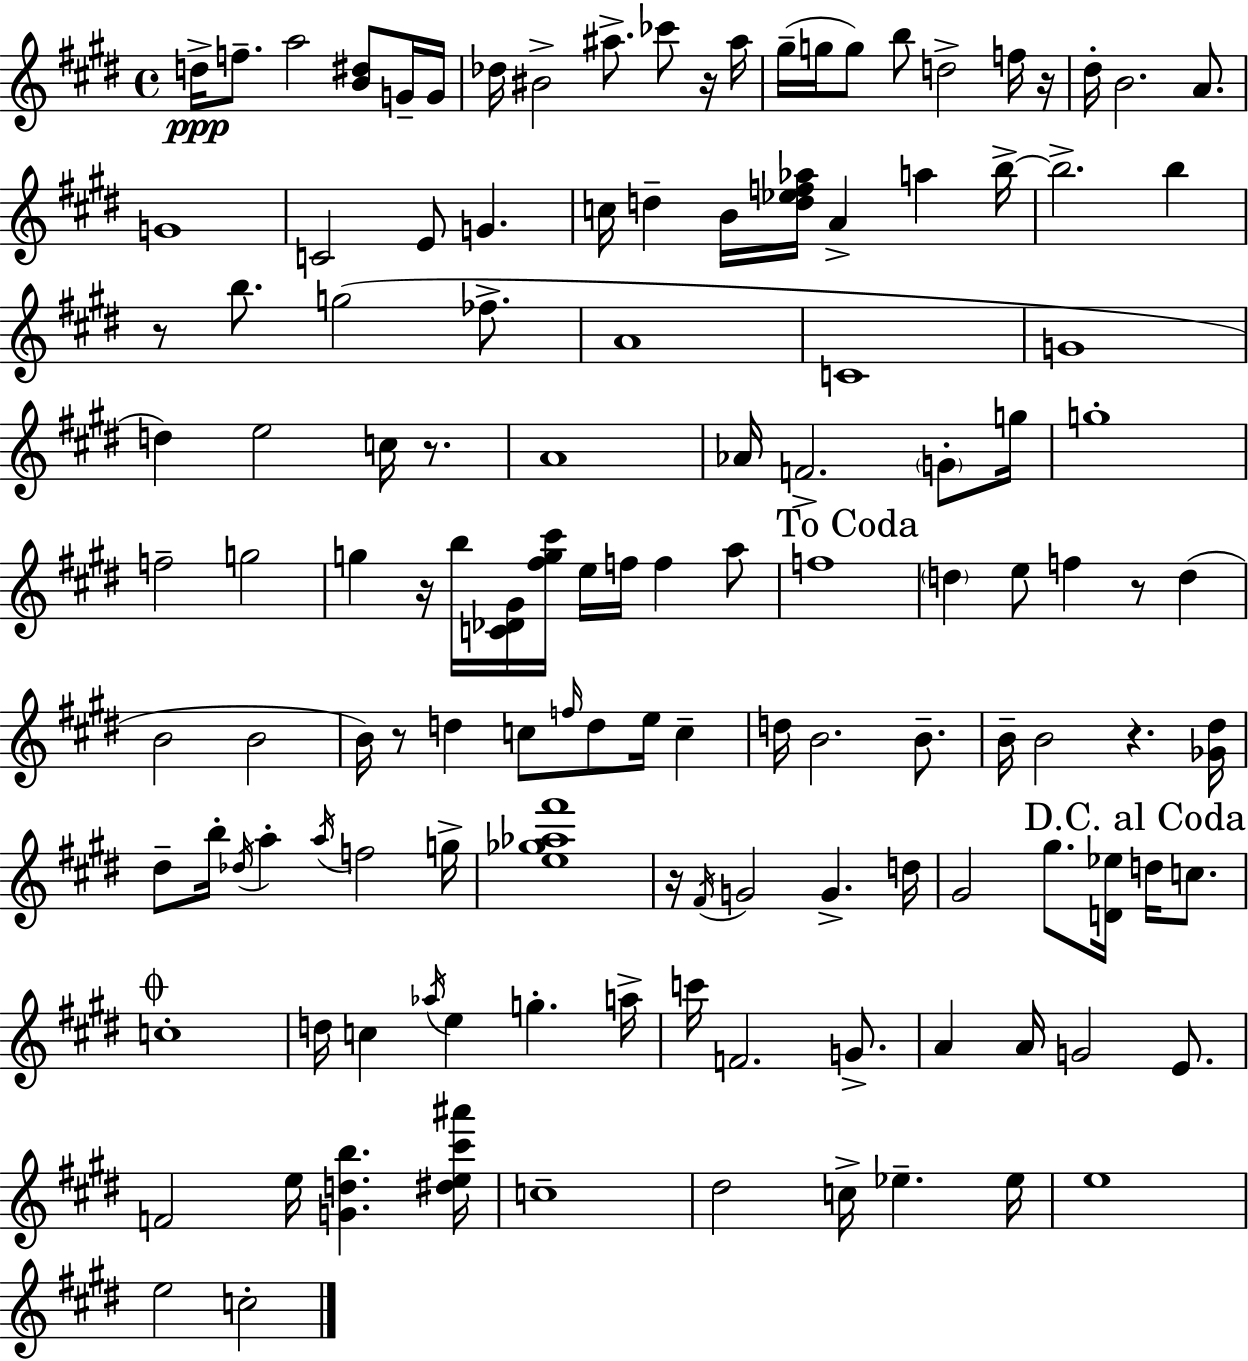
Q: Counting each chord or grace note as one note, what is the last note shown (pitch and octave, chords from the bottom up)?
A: C5